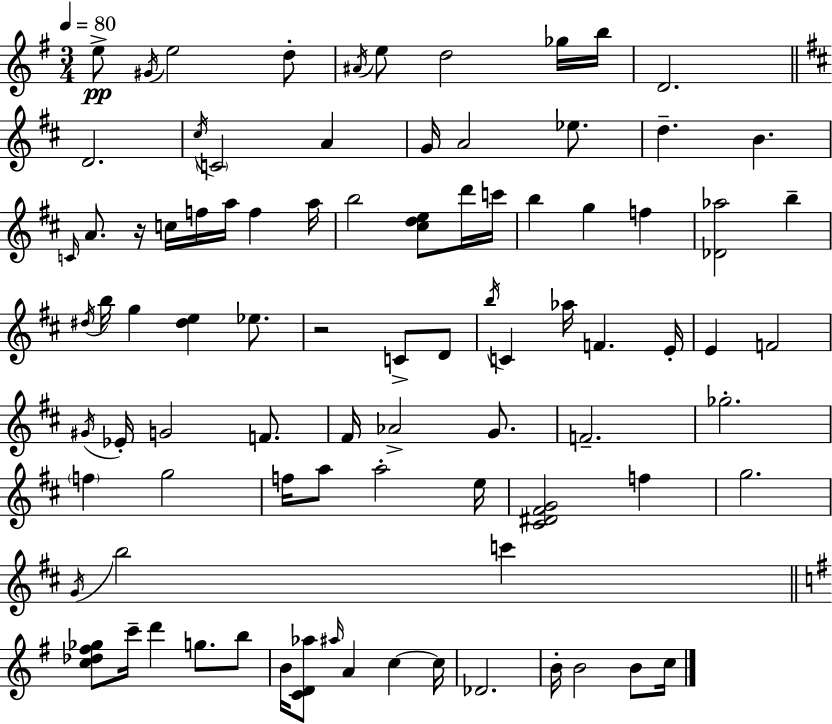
{
  \clef treble
  \numericTimeSignature
  \time 3/4
  \key e \minor
  \tempo 4 = 80
  e''8->\pp \acciaccatura { gis'16 } e''2 d''8-. | \acciaccatura { ais'16 } e''8 d''2 ges''16 b''16 | d'2. | \bar "||" \break \key b \minor d'2. | \acciaccatura { cis''16 } \parenthesize c'2 a'4 | g'16 a'2 ees''8. | d''4.-- b'4. | \break \grace { c'16 } a'8. r16 c''16 f''16 a''16 f''4 a''16 | b''2 <cis'' d'' e''>8 d'''16 c'''16 | b''4 g''4 f''4 | <des' aes''>2 b''4-- | \break \acciaccatura { dis''16 } b''16 g''4 <dis'' e''>4 ees''8. | r2 c'8-> d'8 | \acciaccatura { b''16 } c'4 aes''16 f'4. e'16-. | e'4 f'2 | \break \acciaccatura { gis'16 } ees'16-. g'2 f'8. | fis'16 aes'2-> g'8. | f'2.-- | ges''2.-. | \break \parenthesize f''4 g''2 | f''16 a''8 a''2-. e''16 | <cis' dis' fis' g'>2 f''4 | g''2. | \break \acciaccatura { g'16 } b''2 c'''4 | \bar "||" \break \key g \major <c'' des'' fis'' ges''>8 c'''16-- d'''4 g''8. b''8 | b'16 <c' d' aes''>8 \grace { ais''16 } a'4 c''4~ c''16 | des'2. | b'16-. b'2 b'8 c''16 | \break \bar "|."
}